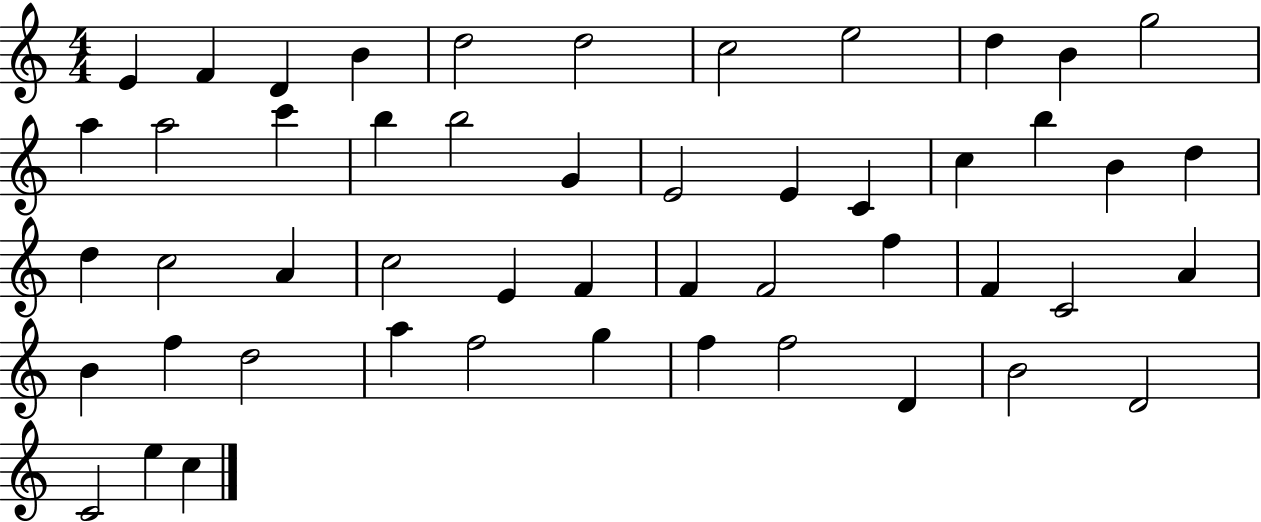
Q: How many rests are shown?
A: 0